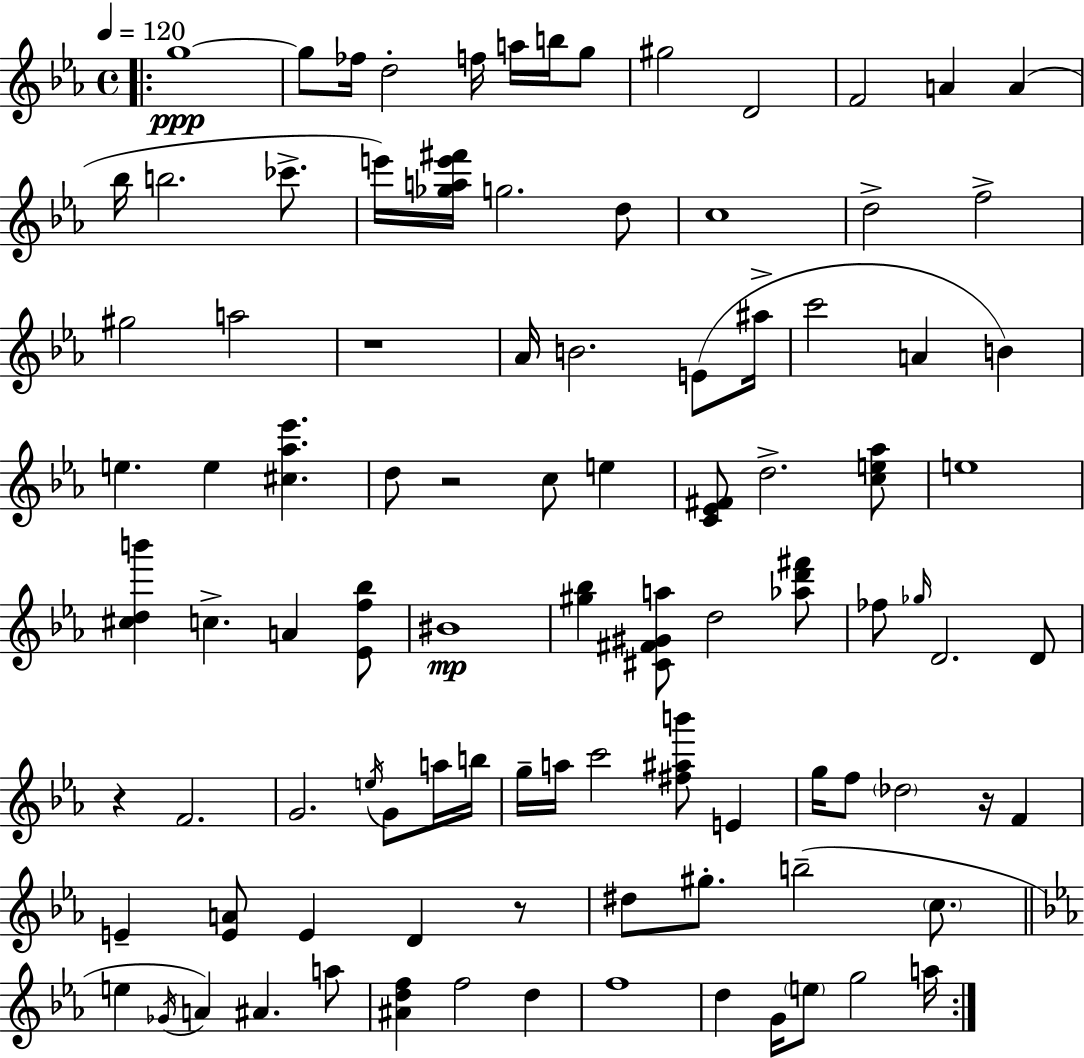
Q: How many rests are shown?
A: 5